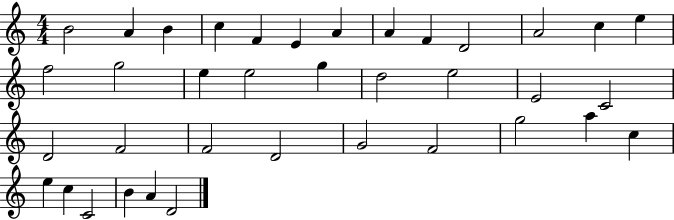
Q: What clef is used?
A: treble